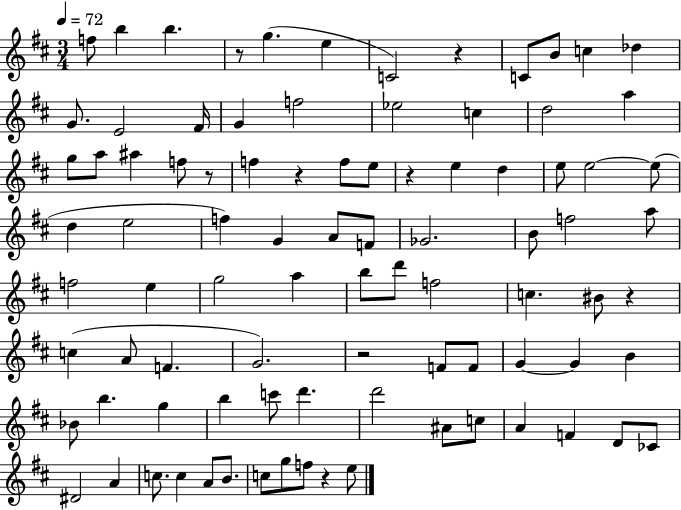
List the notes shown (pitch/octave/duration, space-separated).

F5/e B5/q B5/q. R/e G5/q. E5/q C4/h R/q C4/e B4/e C5/q Db5/q G4/e. E4/h F#4/s G4/q F5/h Eb5/h C5/q D5/h A5/q G5/e A5/e A#5/q F5/e R/e F5/q R/q F5/e E5/e R/q E5/q D5/q E5/e E5/h E5/e D5/q E5/h F5/q G4/q A4/e F4/e Gb4/h. B4/e F5/h A5/e F5/h E5/q G5/h A5/q B5/e D6/e F5/h C5/q. B#4/e R/q C5/q A4/e F4/q. G4/h. R/h F4/e F4/e G4/q G4/q B4/q Bb4/e B5/q. G5/q B5/q C6/e D6/q. D6/h A#4/e C5/e A4/q F4/q D4/e Cb4/e D#4/h A4/q C5/e. C5/q A4/e B4/e. C5/e G5/e F5/e R/q E5/e